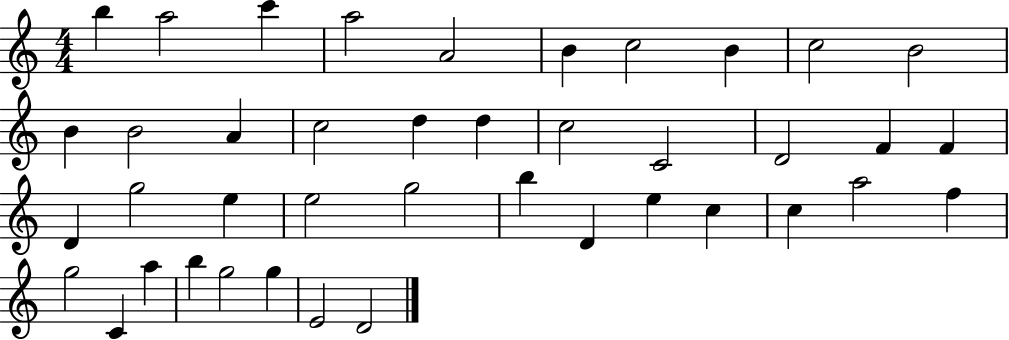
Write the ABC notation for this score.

X:1
T:
M:4/4
L:1/8
K:C
b2 a4 c'2 | a4 A4 | B2 c4 B2 | c4 B4 |
B2 B4 A2 | c4 d2 d2 | c4 C4 | D4 F2 F2 |
D2 g4 e2 | e4 g4 | b2 D2 e2 c2 | c2 a4 f2 |
g4 C2 a2 | b2 g4 g2 | E4 D4 |]